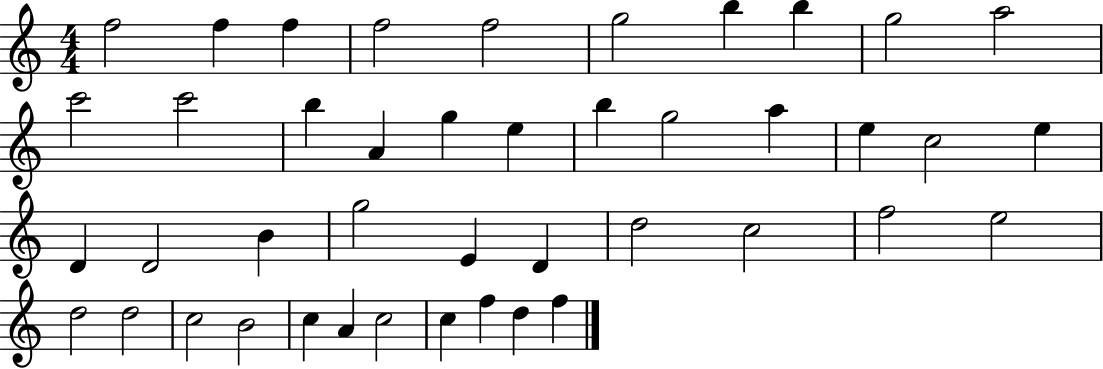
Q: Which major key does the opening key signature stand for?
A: C major